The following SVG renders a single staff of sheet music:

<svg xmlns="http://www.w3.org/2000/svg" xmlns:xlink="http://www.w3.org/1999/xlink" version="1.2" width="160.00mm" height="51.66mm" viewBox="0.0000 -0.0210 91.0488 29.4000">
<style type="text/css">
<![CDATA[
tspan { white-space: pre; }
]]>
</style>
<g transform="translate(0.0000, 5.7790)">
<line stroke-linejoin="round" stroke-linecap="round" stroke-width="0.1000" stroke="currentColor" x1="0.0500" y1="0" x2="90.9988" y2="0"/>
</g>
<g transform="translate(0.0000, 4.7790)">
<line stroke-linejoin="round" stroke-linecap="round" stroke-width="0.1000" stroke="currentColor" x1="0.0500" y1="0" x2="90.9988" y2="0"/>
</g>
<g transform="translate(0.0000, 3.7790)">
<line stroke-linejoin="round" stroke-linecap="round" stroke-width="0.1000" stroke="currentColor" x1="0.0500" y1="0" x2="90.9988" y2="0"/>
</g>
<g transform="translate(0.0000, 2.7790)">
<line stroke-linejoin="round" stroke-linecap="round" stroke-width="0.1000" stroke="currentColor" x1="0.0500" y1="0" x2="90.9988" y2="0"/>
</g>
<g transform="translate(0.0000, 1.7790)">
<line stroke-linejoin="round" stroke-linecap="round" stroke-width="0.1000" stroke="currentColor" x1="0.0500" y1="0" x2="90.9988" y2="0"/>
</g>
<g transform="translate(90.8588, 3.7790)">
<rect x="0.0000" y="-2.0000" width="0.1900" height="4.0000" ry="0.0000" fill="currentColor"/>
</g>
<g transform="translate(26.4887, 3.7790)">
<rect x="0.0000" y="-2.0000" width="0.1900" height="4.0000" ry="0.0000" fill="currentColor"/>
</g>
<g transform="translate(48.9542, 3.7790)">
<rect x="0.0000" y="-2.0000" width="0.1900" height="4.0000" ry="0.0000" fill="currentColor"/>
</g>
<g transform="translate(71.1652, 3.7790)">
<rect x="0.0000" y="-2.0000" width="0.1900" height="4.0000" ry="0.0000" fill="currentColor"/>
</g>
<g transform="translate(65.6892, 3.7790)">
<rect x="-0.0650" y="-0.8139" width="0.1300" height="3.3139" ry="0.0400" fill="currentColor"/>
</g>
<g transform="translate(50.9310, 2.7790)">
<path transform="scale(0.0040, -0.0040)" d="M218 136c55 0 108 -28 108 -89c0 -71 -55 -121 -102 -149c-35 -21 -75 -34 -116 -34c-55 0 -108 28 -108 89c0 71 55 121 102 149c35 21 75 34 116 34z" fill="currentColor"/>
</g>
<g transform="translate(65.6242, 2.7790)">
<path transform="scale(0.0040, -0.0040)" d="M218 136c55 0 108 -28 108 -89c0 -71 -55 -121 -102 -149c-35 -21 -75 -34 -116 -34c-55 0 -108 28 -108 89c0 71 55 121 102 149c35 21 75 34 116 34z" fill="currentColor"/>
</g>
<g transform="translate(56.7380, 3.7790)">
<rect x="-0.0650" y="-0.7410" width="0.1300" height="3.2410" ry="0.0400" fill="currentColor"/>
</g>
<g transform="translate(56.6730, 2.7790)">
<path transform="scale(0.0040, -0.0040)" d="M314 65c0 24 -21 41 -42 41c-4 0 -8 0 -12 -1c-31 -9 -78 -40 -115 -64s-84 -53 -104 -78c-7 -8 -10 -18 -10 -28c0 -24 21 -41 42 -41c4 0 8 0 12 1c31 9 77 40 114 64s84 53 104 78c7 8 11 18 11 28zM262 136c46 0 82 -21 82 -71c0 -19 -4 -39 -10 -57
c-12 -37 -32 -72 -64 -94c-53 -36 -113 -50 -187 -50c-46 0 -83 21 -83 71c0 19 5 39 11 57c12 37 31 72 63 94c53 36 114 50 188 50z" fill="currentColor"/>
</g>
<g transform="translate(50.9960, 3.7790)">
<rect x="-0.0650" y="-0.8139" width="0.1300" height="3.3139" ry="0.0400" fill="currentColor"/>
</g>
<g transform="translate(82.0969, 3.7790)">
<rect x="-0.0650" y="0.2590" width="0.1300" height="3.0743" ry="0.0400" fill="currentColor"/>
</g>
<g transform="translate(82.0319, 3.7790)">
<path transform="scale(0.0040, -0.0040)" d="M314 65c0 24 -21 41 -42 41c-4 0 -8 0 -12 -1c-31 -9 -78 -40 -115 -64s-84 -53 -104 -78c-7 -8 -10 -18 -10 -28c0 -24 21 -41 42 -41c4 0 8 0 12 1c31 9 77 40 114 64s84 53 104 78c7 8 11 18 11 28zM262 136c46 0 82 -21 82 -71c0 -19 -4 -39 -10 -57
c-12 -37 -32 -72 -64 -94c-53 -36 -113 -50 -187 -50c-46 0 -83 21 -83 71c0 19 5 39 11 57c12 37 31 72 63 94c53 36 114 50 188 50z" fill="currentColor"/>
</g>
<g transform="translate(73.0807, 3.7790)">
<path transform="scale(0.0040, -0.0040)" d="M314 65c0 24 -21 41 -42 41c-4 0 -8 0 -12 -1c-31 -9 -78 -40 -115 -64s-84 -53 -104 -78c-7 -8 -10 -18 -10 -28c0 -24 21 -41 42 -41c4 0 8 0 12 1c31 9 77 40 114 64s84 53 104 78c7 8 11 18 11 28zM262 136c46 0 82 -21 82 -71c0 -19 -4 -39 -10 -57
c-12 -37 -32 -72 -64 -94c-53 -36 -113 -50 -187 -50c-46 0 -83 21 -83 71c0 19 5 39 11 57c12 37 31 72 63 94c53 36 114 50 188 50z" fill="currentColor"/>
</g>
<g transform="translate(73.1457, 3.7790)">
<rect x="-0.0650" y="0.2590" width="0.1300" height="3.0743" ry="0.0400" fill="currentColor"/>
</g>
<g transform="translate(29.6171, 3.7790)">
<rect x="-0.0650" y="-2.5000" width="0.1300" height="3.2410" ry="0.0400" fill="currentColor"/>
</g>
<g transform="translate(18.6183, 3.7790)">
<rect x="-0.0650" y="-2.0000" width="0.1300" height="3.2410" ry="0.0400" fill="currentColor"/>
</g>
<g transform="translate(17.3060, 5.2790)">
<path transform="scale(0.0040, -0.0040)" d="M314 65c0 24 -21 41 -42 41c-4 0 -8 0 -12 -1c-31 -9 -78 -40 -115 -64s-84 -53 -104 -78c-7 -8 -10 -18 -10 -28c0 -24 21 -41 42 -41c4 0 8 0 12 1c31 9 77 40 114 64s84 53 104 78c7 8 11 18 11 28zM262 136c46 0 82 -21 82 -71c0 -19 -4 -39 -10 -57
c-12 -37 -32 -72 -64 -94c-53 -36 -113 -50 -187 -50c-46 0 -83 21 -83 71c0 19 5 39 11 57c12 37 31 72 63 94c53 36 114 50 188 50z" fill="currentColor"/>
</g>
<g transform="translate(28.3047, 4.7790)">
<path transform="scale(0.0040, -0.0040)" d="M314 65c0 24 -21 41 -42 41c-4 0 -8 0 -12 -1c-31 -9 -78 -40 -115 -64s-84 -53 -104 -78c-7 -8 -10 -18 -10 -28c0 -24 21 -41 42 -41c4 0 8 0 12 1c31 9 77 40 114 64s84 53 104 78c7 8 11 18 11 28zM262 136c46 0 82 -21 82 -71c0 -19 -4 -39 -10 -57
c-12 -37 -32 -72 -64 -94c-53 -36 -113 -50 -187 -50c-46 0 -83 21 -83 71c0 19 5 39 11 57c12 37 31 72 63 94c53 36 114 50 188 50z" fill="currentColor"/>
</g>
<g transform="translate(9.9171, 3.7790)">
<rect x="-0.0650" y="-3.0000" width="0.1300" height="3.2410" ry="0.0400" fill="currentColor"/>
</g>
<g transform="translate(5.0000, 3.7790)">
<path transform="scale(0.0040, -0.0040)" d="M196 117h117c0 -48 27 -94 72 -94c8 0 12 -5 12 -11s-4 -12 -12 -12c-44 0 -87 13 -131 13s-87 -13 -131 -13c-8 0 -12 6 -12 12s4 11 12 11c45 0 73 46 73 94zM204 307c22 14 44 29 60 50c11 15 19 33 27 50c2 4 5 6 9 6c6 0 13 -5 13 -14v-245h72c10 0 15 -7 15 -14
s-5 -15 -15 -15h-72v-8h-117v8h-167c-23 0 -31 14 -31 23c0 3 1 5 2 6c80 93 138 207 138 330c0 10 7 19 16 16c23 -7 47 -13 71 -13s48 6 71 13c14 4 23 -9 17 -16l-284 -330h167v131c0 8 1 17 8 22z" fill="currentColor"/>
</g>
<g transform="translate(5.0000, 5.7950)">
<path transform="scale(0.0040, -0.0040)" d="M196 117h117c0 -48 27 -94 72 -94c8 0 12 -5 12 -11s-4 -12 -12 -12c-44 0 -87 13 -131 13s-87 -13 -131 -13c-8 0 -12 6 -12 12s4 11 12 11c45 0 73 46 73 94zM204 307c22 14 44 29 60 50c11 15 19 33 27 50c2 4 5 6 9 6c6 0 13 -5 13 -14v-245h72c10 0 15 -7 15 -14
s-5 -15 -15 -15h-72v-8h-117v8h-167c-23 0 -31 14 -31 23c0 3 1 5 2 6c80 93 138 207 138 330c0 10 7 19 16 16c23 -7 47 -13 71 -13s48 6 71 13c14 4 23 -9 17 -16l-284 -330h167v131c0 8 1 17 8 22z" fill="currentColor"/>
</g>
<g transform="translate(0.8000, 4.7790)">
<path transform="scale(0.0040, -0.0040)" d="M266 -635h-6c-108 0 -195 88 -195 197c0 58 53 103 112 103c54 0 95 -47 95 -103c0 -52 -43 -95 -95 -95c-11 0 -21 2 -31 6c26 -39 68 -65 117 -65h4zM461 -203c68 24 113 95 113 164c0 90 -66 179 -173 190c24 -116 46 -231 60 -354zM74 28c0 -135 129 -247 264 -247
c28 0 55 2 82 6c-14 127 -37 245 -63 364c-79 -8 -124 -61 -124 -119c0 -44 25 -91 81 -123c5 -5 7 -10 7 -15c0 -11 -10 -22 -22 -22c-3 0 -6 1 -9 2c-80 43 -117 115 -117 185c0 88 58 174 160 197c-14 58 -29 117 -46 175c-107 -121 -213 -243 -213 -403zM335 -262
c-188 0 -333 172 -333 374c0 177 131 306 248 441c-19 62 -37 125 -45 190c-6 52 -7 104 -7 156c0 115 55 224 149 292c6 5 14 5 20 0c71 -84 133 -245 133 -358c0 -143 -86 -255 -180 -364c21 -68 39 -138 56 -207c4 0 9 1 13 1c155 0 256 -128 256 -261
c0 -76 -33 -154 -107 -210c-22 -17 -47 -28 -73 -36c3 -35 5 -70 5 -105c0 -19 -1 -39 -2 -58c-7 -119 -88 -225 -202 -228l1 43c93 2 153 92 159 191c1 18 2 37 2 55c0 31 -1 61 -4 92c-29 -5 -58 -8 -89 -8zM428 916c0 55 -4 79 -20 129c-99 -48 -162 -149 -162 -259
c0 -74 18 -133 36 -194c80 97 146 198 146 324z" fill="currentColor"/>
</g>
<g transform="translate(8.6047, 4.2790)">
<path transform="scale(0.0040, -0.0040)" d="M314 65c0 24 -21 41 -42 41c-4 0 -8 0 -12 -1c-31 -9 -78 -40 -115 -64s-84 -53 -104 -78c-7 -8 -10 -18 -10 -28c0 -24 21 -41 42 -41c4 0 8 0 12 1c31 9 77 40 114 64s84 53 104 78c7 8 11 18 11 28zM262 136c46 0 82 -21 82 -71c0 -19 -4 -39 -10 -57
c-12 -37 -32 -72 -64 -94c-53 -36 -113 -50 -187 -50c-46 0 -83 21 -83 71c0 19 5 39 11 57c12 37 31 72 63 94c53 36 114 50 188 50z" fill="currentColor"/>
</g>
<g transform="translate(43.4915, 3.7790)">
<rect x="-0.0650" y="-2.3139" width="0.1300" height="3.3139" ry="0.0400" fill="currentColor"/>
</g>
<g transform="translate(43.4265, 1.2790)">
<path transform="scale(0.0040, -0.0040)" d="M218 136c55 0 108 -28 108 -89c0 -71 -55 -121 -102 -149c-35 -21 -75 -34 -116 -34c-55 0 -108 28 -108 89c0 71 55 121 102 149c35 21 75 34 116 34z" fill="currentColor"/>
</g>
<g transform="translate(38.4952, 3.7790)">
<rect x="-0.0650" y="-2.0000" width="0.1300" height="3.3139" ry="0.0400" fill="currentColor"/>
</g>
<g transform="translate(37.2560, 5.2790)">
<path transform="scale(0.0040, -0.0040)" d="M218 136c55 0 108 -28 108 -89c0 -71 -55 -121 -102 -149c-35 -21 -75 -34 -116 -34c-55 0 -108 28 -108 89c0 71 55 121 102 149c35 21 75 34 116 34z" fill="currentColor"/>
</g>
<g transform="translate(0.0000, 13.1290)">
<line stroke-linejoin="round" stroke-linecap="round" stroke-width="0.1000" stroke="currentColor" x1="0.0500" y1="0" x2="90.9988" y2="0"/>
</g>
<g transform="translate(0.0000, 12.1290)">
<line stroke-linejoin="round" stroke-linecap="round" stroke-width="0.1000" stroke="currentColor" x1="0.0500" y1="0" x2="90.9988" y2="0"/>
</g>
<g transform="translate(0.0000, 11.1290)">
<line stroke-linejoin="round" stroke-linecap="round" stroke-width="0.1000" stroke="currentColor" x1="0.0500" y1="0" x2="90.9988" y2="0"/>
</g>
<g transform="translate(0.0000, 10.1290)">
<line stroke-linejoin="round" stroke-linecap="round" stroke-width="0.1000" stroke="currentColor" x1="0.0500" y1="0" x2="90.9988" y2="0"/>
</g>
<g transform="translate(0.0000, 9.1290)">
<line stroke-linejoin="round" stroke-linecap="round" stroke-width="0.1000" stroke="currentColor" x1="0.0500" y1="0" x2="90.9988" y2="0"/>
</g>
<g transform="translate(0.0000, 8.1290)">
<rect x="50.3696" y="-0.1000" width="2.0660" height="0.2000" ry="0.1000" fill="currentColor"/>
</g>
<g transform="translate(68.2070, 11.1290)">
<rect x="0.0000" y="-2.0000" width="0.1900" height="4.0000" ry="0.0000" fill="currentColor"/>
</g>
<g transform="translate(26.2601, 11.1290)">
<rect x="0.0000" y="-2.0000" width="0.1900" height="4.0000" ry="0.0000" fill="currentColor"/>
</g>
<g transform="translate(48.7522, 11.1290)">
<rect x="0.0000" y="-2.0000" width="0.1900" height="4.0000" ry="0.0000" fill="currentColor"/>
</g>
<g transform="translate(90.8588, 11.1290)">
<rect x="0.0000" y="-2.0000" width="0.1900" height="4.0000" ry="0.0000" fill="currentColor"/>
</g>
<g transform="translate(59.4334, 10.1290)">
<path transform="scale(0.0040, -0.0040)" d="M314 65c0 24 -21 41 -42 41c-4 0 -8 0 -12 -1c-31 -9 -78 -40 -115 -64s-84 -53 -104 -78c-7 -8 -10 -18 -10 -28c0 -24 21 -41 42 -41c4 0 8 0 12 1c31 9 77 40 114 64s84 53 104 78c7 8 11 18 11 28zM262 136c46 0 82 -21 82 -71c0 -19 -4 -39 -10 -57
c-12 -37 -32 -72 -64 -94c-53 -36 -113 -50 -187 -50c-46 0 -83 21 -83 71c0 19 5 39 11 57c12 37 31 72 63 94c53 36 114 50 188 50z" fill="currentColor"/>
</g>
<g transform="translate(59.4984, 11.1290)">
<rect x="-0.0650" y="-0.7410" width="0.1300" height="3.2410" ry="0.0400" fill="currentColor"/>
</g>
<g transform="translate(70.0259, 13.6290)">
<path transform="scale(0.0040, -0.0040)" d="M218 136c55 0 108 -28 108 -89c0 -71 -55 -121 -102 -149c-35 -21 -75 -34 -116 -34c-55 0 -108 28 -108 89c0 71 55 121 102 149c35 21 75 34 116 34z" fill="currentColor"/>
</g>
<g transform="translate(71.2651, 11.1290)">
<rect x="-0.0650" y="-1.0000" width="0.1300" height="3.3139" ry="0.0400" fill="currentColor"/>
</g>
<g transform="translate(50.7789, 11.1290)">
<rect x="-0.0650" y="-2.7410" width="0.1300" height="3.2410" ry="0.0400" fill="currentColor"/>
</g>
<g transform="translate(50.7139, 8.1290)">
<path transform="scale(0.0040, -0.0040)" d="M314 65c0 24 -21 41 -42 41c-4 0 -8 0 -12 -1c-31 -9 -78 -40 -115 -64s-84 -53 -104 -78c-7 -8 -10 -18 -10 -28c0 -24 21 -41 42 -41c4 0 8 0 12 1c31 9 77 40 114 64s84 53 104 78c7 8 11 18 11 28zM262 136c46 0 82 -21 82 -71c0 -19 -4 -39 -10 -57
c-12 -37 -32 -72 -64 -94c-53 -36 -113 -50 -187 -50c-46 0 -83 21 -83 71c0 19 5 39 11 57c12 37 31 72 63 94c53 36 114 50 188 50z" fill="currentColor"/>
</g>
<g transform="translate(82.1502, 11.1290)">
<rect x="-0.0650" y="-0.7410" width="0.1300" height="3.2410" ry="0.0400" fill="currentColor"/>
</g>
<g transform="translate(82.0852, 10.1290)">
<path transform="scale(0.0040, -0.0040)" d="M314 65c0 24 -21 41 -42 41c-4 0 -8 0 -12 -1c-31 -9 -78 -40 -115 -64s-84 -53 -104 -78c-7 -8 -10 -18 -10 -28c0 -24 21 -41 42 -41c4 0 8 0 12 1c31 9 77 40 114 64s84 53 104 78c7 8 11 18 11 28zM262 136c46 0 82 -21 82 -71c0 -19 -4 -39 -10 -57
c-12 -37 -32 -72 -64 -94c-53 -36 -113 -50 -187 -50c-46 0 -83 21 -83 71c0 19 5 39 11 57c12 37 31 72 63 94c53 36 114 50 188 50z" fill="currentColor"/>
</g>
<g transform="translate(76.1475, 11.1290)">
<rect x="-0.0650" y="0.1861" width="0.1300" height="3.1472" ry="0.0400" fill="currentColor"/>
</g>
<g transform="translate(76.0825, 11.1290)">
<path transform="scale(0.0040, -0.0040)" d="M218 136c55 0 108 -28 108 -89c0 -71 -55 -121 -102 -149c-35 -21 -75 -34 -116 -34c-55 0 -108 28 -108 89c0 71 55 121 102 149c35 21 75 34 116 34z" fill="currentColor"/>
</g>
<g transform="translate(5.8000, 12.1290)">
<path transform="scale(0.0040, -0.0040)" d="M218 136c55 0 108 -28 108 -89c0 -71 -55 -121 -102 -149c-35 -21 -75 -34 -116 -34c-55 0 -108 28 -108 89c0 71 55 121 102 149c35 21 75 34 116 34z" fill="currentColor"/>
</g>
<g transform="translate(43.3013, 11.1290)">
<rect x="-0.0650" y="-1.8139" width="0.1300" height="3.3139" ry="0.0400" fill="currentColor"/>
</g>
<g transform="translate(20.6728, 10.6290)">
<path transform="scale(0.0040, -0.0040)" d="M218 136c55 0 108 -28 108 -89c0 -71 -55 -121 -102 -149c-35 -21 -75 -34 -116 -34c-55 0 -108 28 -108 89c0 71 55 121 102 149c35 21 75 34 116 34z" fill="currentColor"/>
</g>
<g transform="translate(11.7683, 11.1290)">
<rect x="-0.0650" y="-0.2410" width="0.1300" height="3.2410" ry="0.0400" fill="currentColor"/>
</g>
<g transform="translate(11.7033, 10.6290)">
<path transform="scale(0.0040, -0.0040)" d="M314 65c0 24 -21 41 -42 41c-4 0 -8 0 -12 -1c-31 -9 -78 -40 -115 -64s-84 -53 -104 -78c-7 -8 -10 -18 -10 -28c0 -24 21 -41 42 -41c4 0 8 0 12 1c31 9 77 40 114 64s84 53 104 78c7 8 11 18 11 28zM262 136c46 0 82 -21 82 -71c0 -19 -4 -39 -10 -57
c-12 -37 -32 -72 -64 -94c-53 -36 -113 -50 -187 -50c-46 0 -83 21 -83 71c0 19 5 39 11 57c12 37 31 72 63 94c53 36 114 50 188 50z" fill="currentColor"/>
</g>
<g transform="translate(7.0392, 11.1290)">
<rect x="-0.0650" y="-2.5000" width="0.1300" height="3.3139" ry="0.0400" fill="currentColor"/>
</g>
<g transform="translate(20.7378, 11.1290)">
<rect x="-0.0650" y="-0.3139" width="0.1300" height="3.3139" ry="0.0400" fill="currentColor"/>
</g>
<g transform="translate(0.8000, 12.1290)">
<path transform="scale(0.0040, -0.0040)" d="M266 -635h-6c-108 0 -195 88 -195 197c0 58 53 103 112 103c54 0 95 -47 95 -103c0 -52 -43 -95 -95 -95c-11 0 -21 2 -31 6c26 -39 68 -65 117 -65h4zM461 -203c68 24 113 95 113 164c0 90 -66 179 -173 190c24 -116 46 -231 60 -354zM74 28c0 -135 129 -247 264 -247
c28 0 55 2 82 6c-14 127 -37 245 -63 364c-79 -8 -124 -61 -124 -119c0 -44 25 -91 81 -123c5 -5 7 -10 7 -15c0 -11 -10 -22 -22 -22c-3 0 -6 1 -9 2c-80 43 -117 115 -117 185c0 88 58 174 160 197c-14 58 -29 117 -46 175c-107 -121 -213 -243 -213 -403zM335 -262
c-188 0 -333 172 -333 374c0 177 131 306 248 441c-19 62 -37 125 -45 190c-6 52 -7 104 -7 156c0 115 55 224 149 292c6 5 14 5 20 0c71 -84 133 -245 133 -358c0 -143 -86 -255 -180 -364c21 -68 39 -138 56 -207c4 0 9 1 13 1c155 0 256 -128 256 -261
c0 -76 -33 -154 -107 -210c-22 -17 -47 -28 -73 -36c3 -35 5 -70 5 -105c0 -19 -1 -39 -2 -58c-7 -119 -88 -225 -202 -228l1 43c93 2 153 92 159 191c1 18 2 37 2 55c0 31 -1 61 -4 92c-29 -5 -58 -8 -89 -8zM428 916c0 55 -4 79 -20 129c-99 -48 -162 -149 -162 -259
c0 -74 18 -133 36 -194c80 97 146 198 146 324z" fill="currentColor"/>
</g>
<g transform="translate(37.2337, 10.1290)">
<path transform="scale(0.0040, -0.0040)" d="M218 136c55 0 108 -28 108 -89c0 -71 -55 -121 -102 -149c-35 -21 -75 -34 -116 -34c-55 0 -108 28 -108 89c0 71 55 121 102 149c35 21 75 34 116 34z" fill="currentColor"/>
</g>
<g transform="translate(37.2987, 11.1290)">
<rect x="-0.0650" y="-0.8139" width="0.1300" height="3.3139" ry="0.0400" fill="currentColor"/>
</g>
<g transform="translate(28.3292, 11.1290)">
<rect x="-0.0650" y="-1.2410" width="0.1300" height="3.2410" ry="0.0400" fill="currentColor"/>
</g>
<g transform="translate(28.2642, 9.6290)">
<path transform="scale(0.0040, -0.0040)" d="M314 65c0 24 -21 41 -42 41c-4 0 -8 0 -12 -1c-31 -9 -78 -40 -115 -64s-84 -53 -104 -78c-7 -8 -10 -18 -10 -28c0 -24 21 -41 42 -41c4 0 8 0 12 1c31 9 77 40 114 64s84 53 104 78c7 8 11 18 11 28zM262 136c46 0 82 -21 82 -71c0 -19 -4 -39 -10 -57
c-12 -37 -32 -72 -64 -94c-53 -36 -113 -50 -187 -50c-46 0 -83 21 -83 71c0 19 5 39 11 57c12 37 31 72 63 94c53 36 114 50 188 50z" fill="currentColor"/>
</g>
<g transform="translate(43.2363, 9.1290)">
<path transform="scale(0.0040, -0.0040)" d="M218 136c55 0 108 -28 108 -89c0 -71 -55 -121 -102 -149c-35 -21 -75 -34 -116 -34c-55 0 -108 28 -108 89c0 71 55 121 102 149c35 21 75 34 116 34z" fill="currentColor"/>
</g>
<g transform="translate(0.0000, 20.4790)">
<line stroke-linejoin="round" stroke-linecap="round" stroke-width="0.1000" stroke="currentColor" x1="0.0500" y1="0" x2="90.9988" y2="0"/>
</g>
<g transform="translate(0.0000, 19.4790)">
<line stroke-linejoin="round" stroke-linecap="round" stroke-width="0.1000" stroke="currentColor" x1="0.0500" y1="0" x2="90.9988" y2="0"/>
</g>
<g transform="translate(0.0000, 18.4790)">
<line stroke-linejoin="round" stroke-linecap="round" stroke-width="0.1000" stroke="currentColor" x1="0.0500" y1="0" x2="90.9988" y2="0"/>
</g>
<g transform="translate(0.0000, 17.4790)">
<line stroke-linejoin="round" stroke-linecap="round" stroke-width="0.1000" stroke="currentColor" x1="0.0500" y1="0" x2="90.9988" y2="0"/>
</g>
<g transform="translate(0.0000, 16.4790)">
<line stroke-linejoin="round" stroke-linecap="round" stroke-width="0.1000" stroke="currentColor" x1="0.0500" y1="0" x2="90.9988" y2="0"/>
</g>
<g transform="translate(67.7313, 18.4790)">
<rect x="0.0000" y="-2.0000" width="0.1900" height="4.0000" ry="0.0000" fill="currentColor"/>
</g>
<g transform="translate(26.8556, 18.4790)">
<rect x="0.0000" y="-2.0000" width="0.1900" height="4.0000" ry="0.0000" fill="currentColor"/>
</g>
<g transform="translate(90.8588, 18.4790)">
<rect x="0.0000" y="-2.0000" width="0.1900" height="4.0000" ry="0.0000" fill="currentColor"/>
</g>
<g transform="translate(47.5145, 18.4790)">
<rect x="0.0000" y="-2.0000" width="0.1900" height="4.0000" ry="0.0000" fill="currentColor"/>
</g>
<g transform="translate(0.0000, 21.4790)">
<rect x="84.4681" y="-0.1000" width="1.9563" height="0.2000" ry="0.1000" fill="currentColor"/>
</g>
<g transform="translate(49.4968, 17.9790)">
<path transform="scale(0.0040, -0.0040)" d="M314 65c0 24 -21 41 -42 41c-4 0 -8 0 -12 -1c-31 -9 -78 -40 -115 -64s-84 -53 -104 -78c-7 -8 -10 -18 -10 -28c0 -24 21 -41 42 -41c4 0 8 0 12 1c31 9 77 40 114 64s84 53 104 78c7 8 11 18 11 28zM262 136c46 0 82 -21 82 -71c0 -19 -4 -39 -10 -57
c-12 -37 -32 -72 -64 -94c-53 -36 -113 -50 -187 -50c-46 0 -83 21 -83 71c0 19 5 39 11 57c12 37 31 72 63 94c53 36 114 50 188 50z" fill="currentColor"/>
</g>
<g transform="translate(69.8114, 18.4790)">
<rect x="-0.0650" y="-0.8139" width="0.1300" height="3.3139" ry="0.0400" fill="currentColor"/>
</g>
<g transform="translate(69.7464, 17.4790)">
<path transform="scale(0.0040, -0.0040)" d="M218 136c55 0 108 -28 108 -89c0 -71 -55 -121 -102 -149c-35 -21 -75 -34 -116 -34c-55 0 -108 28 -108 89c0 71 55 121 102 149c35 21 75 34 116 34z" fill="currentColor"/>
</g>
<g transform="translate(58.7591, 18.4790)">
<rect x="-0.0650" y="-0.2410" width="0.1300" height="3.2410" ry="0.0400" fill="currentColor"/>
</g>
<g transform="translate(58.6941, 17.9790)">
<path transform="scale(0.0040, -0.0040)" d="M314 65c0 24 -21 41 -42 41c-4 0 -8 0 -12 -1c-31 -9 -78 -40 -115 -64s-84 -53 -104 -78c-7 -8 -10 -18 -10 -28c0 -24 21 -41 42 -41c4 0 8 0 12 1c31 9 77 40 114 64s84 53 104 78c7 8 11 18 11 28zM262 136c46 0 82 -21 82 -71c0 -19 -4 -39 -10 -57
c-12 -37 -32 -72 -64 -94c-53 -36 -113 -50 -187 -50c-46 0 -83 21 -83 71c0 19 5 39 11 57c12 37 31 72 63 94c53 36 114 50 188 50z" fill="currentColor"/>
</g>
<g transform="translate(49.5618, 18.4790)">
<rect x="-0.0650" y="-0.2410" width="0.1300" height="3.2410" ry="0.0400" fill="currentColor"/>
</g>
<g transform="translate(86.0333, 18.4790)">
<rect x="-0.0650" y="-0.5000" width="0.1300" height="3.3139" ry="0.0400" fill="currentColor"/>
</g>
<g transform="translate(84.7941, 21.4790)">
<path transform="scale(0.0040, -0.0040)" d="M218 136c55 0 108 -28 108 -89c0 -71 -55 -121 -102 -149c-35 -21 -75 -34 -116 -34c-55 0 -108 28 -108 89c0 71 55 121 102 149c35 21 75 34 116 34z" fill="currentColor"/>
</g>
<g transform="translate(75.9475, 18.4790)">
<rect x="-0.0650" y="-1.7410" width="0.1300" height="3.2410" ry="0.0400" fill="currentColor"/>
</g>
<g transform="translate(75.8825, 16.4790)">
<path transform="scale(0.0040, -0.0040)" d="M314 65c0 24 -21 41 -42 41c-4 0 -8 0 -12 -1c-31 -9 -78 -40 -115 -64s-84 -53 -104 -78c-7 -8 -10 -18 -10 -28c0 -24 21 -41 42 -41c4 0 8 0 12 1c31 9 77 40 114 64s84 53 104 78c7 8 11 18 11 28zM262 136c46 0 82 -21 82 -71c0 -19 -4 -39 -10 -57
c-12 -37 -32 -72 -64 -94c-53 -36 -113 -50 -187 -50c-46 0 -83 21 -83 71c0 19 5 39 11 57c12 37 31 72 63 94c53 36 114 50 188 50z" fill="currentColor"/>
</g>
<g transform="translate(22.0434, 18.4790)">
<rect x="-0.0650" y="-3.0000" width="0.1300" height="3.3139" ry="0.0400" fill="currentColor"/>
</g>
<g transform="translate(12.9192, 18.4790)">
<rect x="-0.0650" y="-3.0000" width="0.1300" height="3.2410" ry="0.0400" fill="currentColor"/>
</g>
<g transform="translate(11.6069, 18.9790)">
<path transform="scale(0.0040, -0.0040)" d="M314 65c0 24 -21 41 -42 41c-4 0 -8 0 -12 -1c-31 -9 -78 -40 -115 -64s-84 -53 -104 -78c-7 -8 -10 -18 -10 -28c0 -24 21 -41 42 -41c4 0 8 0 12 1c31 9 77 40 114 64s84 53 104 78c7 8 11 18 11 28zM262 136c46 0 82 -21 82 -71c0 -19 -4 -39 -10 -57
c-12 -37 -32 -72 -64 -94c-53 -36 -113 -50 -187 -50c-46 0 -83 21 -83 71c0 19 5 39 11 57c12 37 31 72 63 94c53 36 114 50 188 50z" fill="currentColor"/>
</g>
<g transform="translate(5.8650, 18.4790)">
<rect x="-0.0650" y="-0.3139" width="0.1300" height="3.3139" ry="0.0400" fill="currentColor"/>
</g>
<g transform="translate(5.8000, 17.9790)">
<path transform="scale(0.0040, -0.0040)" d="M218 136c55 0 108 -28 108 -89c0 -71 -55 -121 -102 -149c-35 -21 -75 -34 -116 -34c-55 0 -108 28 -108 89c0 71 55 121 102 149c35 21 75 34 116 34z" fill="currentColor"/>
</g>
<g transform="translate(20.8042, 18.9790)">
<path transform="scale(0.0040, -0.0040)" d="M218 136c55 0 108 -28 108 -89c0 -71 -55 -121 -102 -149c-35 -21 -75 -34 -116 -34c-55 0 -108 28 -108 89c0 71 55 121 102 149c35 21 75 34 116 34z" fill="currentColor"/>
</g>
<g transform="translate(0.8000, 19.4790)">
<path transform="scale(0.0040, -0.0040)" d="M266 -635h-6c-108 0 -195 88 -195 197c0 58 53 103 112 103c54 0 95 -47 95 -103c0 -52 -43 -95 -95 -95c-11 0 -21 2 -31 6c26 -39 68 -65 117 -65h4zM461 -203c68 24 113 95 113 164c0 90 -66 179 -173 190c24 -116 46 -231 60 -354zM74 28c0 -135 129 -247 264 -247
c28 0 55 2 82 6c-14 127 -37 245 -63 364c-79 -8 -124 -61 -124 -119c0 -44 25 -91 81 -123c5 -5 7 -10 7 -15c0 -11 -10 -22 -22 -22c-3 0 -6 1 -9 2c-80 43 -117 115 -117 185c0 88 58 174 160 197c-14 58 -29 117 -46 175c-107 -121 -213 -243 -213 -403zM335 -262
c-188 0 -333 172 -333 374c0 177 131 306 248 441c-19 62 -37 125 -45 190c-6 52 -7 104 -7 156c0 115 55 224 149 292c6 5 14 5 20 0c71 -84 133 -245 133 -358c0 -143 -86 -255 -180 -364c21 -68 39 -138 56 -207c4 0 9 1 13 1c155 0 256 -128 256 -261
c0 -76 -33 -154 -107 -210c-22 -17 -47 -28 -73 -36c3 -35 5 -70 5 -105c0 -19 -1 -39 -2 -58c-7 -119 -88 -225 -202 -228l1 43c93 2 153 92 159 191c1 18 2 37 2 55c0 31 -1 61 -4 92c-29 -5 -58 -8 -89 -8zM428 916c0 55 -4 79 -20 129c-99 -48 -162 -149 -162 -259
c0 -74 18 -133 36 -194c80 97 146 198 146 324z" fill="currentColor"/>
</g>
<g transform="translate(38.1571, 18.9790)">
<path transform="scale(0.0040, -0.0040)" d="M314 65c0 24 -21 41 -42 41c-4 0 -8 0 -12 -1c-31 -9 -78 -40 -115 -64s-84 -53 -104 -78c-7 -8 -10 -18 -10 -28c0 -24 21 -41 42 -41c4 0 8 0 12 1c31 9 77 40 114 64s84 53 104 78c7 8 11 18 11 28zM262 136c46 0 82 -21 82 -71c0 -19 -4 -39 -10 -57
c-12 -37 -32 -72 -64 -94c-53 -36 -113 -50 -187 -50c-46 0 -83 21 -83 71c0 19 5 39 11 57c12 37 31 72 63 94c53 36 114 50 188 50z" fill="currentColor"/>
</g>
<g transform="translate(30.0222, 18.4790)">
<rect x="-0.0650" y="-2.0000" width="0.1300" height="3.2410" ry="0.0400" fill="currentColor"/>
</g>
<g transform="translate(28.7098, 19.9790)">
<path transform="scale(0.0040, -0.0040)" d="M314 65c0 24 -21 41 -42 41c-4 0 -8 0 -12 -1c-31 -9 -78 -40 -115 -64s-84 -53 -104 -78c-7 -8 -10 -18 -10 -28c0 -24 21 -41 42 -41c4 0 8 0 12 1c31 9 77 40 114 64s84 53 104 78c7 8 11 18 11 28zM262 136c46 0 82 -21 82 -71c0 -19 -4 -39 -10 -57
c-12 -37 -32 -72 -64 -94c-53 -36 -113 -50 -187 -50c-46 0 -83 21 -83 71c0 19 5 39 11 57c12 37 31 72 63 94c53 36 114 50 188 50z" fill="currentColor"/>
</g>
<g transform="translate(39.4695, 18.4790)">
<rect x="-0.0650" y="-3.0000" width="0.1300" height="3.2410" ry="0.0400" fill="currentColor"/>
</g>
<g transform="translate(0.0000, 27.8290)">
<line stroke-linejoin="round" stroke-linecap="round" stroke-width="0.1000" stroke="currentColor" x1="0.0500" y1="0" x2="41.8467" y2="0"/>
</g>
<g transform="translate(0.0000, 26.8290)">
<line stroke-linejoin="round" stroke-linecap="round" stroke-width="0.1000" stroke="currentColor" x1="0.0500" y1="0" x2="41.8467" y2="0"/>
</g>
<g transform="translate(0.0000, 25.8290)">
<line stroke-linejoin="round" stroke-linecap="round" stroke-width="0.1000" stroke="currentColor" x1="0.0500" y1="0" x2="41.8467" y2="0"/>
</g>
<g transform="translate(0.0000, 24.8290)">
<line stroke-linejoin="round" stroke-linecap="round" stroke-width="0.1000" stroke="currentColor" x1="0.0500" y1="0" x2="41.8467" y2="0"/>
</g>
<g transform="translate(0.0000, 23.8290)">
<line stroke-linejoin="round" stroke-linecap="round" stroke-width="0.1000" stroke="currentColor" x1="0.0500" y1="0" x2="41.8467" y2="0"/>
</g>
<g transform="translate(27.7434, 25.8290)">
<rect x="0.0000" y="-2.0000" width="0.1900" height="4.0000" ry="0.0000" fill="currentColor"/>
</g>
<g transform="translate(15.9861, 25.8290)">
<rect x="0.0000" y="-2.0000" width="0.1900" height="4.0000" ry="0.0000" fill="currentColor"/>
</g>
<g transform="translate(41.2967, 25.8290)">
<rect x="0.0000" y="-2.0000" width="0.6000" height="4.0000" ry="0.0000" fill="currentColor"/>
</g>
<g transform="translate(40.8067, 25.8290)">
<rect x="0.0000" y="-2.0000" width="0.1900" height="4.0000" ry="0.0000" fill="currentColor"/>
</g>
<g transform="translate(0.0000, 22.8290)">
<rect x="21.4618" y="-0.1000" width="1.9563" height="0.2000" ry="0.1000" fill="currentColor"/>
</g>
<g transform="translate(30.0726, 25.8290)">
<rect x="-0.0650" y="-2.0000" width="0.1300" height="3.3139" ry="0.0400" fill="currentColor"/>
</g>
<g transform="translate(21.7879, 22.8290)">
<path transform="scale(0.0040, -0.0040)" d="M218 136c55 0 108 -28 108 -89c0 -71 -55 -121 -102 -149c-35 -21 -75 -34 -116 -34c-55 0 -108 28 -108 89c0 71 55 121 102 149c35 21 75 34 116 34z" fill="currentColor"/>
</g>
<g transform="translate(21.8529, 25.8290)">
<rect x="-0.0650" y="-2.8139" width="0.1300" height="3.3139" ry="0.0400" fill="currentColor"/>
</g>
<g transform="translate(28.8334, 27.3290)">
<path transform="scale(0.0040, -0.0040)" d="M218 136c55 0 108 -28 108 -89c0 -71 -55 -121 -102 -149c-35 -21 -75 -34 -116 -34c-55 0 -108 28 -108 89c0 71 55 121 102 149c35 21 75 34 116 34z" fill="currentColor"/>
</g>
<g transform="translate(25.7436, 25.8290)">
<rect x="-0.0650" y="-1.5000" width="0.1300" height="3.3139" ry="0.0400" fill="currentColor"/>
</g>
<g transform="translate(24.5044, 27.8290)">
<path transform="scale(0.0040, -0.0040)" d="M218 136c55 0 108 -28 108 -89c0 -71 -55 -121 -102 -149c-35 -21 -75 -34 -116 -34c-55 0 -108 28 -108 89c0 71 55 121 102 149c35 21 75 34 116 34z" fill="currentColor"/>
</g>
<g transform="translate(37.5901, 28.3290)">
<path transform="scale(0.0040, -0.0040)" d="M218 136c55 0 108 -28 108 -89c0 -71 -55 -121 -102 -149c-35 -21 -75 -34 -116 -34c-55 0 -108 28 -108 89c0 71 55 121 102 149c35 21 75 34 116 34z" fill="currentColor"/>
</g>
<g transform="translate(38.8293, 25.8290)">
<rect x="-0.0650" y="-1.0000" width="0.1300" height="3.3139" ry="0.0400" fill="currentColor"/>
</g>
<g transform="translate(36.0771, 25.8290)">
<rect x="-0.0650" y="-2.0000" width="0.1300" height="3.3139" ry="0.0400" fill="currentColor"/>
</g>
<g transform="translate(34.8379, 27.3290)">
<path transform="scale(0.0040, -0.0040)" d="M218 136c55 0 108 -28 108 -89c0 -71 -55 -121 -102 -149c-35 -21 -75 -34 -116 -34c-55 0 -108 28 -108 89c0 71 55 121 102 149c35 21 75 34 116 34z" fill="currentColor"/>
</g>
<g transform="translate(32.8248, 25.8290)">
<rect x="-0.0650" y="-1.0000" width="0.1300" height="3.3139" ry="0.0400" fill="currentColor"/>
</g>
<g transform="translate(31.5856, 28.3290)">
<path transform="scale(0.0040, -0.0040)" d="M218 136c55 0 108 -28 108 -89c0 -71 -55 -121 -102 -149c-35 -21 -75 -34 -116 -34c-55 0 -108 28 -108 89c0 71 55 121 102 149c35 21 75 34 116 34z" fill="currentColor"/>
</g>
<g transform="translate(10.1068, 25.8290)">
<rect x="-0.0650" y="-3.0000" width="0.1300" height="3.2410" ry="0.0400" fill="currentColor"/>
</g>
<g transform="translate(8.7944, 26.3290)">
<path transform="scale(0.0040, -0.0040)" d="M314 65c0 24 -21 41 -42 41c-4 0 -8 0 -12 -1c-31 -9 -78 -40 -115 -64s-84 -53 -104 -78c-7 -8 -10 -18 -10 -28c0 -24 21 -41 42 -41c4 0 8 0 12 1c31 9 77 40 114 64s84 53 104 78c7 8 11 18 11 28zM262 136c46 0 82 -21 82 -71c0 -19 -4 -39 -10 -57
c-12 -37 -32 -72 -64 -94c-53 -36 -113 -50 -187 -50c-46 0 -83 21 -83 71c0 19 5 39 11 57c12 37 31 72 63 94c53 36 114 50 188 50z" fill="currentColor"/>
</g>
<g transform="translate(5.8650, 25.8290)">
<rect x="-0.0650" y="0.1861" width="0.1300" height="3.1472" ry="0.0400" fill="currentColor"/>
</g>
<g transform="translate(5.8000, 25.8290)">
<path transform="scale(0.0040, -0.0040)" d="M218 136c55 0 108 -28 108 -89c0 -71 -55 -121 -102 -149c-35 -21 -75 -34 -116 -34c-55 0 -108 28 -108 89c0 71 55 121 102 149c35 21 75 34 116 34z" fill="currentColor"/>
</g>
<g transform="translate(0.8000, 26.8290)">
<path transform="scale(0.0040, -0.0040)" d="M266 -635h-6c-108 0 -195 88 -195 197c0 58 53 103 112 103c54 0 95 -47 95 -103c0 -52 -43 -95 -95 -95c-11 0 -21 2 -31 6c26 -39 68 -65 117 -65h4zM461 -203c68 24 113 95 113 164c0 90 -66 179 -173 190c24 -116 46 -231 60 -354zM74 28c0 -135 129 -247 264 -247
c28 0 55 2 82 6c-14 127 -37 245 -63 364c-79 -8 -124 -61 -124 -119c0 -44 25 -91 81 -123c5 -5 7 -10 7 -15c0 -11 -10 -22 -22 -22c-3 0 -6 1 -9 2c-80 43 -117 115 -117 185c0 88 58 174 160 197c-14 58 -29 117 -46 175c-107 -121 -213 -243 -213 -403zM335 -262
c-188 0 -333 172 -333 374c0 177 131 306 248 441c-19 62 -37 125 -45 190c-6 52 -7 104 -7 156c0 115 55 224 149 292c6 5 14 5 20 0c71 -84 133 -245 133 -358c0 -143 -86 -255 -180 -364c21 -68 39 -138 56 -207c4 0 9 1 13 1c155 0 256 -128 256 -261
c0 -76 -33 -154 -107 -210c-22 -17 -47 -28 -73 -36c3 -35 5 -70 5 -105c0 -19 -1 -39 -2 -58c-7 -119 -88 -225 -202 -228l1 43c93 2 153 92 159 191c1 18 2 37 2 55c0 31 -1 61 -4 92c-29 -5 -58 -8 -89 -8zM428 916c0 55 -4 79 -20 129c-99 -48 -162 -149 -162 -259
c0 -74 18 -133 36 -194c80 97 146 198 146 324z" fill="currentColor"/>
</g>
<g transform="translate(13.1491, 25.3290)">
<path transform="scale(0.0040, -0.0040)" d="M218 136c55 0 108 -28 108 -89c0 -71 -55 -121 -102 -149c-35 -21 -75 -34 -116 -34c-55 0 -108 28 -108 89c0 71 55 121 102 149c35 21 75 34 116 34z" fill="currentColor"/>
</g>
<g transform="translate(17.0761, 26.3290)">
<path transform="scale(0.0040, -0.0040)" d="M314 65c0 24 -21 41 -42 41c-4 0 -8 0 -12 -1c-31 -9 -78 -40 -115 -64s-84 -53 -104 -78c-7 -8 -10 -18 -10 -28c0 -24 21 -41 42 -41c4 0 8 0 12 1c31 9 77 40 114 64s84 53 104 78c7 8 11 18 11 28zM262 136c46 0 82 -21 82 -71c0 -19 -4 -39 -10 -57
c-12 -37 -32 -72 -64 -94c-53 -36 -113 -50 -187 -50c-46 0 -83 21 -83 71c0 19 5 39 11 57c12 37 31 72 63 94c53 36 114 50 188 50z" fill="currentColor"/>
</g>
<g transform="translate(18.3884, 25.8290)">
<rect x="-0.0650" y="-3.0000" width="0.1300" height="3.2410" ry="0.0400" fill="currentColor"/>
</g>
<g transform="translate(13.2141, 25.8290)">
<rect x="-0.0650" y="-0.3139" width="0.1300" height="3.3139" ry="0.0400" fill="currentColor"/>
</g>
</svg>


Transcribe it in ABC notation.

X:1
T:
M:4/4
L:1/8
K:C
A4 F4 | G4 F2 g2 | d2 d4 d2 | B4 B4 |
G2 c4 c2 | e4 d2 f2 | a4 d4 | D2 B2 d4 |
c2 A4 A2 | F4 A4 | c4 c4 | d2 f4 C2 |
B2 A4 c2 | A4 a2 E2 | F2 D2 F2 D2 |]